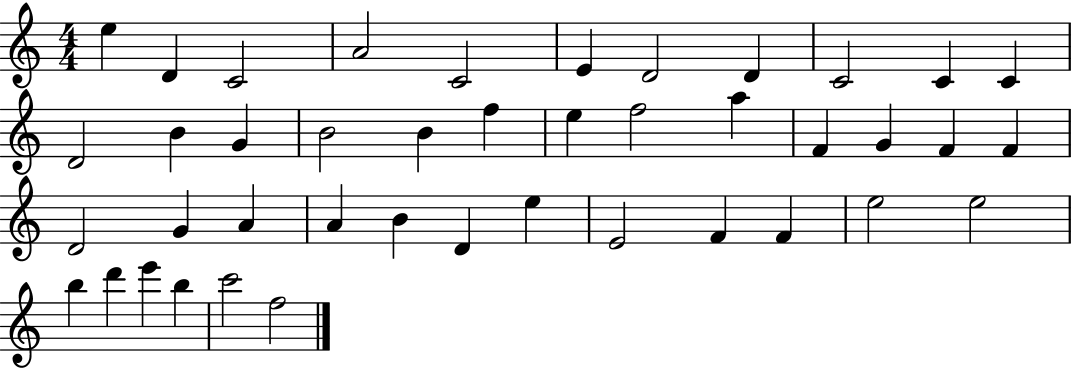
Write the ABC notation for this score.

X:1
T:
M:4/4
L:1/8
K:C
e2 D2 C4 | A4 C4 | E2 D4 D2 | C4 C2 C2 |
D4 B2 G2 | B4 B2 f2 | e2 f4 a2 | F2 G2 F2 F2 |
D4 G2 A2 | A2 B2 D2 e2 | E4 F2 F2 | e4 e4 |
b2 d'2 e'2 b2 | c'4 f4 |]